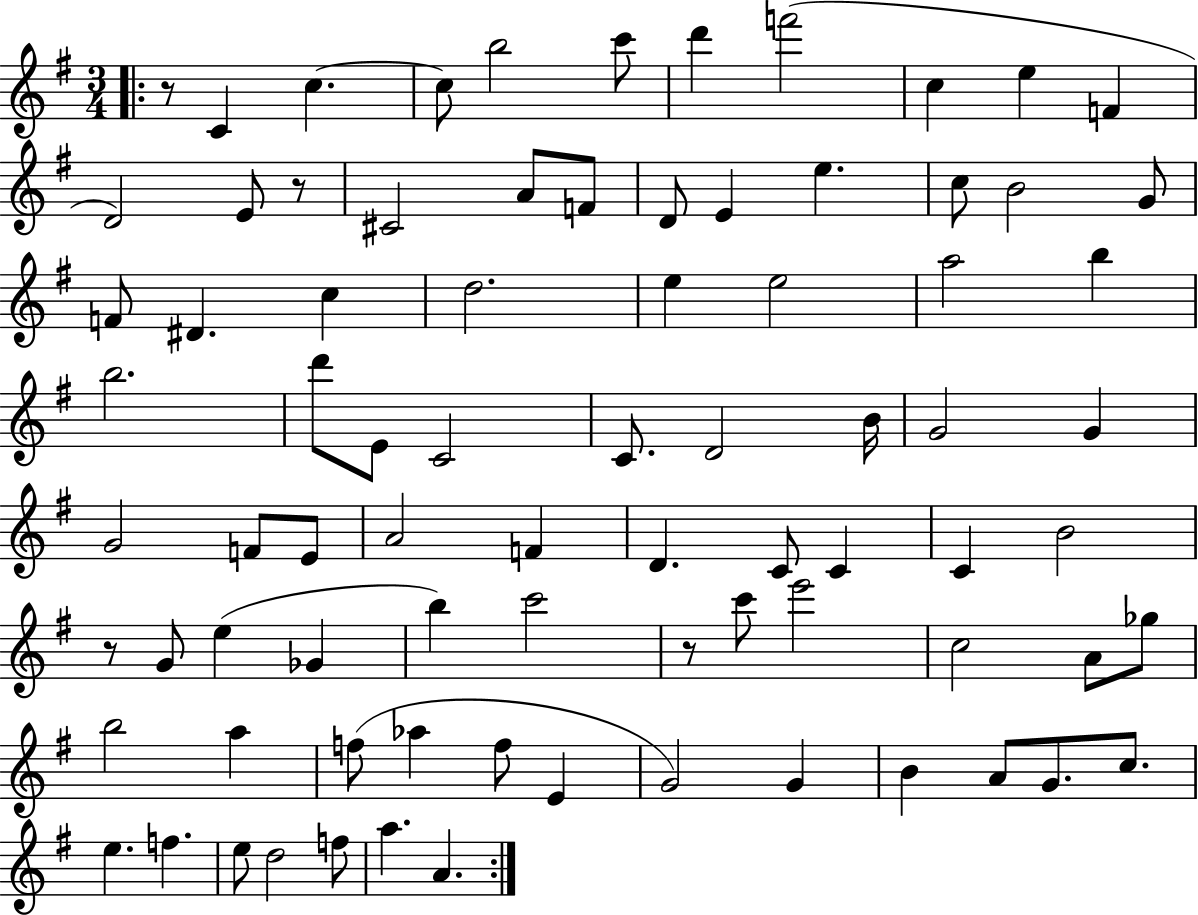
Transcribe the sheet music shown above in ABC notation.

X:1
T:
M:3/4
L:1/8
K:G
|: z C2 c3- | c b4 c' | d'2 (=f'4 | c2 e2 =F2 |
D4) E z | ^C4 A =F | D E2 e3 | c B4 G |
=F ^D3 c2 | d6 | e2 e4 | a4 b2 |
b6 | d' E C4 | C3/2 D4 B/2 | G4 G2 |
G4 =F E | A4 =F2 | D3 C C2 | C2 B4 |
z G (e2 _G2 | b2) c'4 | z c' e'4 | c4 A _g |
b4 a2 | (=f _a2 =f E2 | G4) G2 | B2 A G3/2 c3/2 |
e3 =f3 | e d4 =f | a3 A3 :|